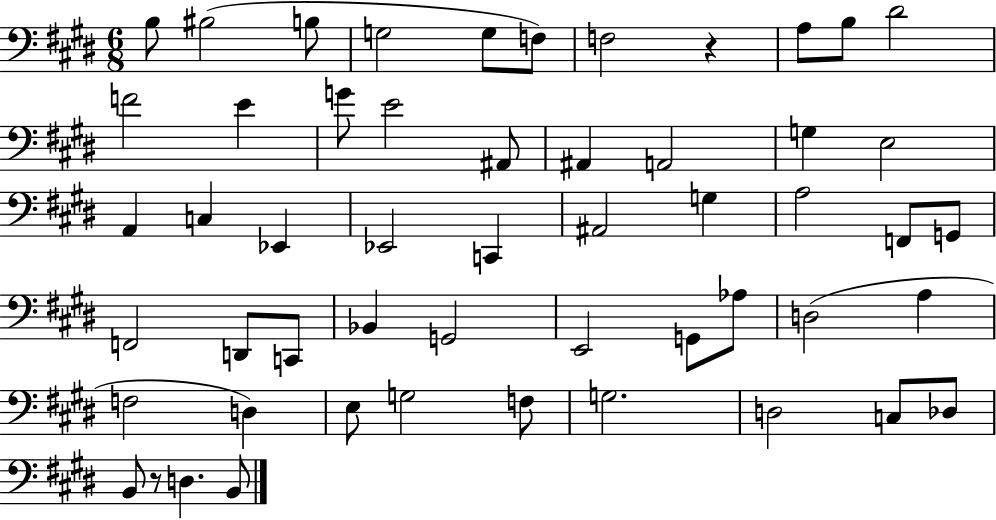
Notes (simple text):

B3/e B#3/h B3/e G3/h G3/e F3/e F3/h R/q A3/e B3/e D#4/h F4/h E4/q G4/e E4/h A#2/e A#2/q A2/h G3/q E3/h A2/q C3/q Eb2/q Eb2/h C2/q A#2/h G3/q A3/h F2/e G2/e F2/h D2/e C2/e Bb2/q G2/h E2/h G2/e Ab3/e D3/h A3/q F3/h D3/q E3/e G3/h F3/e G3/h. D3/h C3/e Db3/e B2/e R/e D3/q. B2/e